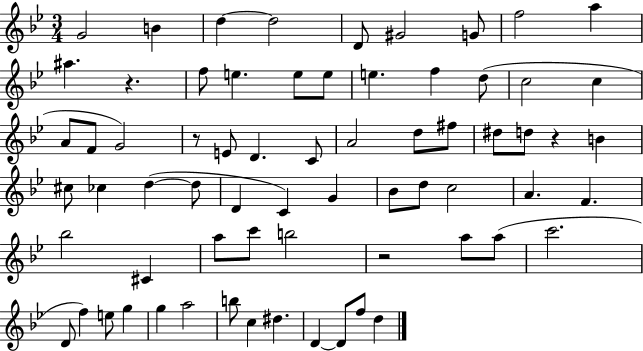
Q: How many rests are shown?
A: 4